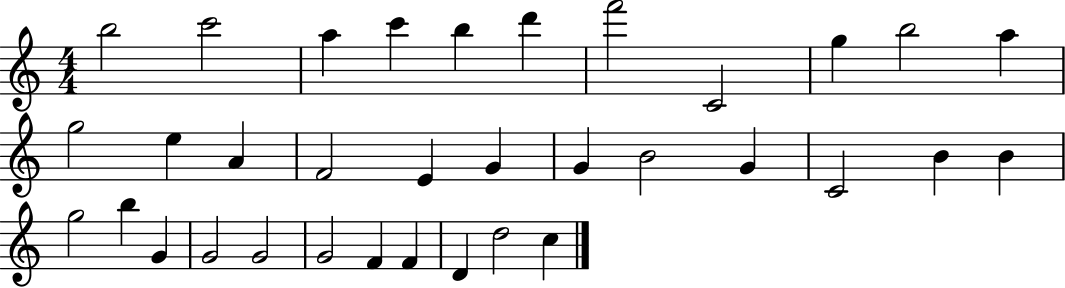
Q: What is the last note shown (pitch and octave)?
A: C5